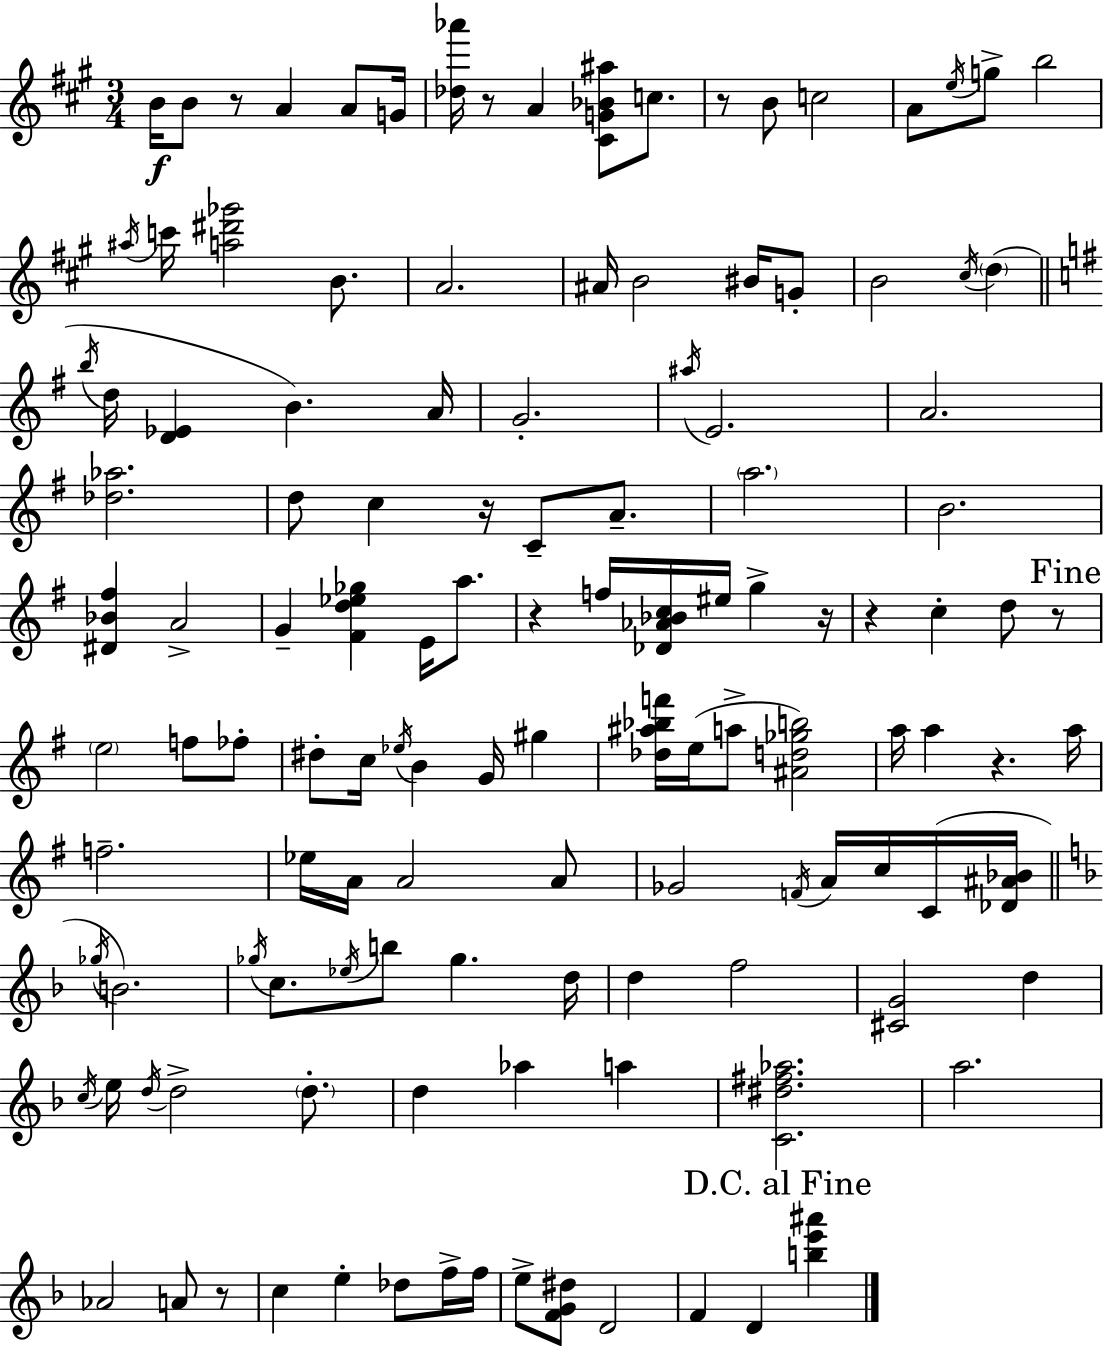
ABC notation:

X:1
T:
M:3/4
L:1/8
K:A
!f!B/2 B z A2 A =G/2 | [_d_a']/2 z =A2 [C=G_B^a] =c3/2 | z B =c4 | A {/e/2} !accent!=g b4 |
{/^a/2} =c'/2 [=a^d'_g']4 B3/2 | A6 | ^A/2 B4 ^B/2 .=G | B4 {/c/2} (d2 ||
K:G
{/b/2} d/2 [D_E]2 B3) A/2 | .G6 | {/^a/2} E6 | A6 |
[_d_a]6 | d c2 z/2 !tenuto!C !tenuto!A3/2 | a6 | B6 |
[^D_Bf]2 !accent!A4 | !tenuto!G2 [Fd_e_g]2 =E/2 a3/2 | z2 =f/2 [_D_A_Bc]/2 ^e/2 !accent!g2 z/2 | z2 .c2 d z "^Fine"|
e4 =f ._f | .^d c/2 {/_e/2} B2 G/2 ^g2 | [_d^a_b=f']/2 (e/2 !accent!=a [^A=d_g=b]4) | a/2 a2 z3 a/2 |
!tenuto!=f6 | _e/2 A/2 A4 A | _G4 {/=F/2} A/2 c/2 (C/2 [_D^A_B]/2 ||
K:Dm
{/_g/2} =B6) | {/_g/2} c3/2 {/_e/2} =b _g3 d/2 | d2 f4 | [^CG]4 d2 |
{/c/2} e/2 {/d/2} !accent!d4 .d3/2 | d2 _a2 =a2 | [C^d^f_a]6 | a6 |
_A4 =A z | c2 .e2 _d !accent!f/2 f/2 | !accent!e [FG^d] =D4 | F2 D2 [=be'^a']2 "^D.C. al Fine"|]